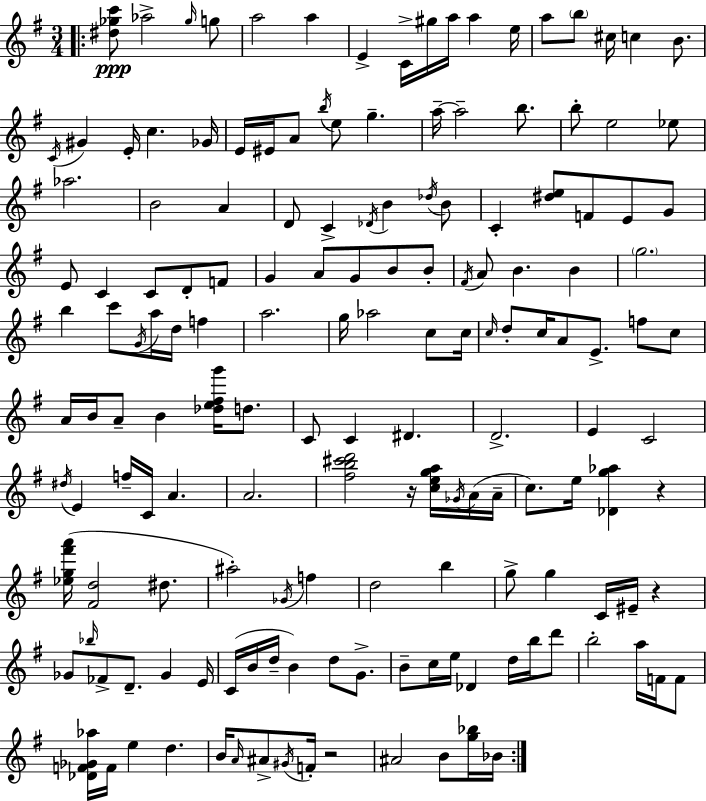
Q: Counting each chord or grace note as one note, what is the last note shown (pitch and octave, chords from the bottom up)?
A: Bb4